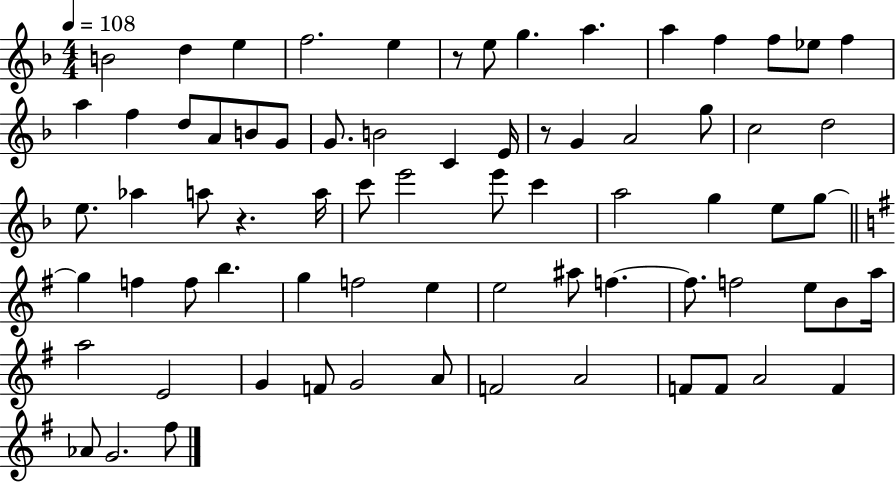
X:1
T:
M:4/4
L:1/8
Q:1/4=108
K:F
=B4 d2 e2 | f6 e2 | z e g3 a3 | a2 f2 f _e f2 |
a2 f2 d A =B G | G3/2 =B4 C2 E/2 | z G2 A4 g | c4 d4 |
e3/2 _a2 =a z3 =a/2 | c' e'4 e' c'2 | a4 g2 e g- ||
K:G
g2 =f2 =f b3 | g2 =f4 e2 | e4 ^a =f3- | =f3/2 =f4 e B a/2 |
a4 E4 | G2 =F G4 A | =F4 A4 | =F =F A4 =F2 |
_A G6 f |]